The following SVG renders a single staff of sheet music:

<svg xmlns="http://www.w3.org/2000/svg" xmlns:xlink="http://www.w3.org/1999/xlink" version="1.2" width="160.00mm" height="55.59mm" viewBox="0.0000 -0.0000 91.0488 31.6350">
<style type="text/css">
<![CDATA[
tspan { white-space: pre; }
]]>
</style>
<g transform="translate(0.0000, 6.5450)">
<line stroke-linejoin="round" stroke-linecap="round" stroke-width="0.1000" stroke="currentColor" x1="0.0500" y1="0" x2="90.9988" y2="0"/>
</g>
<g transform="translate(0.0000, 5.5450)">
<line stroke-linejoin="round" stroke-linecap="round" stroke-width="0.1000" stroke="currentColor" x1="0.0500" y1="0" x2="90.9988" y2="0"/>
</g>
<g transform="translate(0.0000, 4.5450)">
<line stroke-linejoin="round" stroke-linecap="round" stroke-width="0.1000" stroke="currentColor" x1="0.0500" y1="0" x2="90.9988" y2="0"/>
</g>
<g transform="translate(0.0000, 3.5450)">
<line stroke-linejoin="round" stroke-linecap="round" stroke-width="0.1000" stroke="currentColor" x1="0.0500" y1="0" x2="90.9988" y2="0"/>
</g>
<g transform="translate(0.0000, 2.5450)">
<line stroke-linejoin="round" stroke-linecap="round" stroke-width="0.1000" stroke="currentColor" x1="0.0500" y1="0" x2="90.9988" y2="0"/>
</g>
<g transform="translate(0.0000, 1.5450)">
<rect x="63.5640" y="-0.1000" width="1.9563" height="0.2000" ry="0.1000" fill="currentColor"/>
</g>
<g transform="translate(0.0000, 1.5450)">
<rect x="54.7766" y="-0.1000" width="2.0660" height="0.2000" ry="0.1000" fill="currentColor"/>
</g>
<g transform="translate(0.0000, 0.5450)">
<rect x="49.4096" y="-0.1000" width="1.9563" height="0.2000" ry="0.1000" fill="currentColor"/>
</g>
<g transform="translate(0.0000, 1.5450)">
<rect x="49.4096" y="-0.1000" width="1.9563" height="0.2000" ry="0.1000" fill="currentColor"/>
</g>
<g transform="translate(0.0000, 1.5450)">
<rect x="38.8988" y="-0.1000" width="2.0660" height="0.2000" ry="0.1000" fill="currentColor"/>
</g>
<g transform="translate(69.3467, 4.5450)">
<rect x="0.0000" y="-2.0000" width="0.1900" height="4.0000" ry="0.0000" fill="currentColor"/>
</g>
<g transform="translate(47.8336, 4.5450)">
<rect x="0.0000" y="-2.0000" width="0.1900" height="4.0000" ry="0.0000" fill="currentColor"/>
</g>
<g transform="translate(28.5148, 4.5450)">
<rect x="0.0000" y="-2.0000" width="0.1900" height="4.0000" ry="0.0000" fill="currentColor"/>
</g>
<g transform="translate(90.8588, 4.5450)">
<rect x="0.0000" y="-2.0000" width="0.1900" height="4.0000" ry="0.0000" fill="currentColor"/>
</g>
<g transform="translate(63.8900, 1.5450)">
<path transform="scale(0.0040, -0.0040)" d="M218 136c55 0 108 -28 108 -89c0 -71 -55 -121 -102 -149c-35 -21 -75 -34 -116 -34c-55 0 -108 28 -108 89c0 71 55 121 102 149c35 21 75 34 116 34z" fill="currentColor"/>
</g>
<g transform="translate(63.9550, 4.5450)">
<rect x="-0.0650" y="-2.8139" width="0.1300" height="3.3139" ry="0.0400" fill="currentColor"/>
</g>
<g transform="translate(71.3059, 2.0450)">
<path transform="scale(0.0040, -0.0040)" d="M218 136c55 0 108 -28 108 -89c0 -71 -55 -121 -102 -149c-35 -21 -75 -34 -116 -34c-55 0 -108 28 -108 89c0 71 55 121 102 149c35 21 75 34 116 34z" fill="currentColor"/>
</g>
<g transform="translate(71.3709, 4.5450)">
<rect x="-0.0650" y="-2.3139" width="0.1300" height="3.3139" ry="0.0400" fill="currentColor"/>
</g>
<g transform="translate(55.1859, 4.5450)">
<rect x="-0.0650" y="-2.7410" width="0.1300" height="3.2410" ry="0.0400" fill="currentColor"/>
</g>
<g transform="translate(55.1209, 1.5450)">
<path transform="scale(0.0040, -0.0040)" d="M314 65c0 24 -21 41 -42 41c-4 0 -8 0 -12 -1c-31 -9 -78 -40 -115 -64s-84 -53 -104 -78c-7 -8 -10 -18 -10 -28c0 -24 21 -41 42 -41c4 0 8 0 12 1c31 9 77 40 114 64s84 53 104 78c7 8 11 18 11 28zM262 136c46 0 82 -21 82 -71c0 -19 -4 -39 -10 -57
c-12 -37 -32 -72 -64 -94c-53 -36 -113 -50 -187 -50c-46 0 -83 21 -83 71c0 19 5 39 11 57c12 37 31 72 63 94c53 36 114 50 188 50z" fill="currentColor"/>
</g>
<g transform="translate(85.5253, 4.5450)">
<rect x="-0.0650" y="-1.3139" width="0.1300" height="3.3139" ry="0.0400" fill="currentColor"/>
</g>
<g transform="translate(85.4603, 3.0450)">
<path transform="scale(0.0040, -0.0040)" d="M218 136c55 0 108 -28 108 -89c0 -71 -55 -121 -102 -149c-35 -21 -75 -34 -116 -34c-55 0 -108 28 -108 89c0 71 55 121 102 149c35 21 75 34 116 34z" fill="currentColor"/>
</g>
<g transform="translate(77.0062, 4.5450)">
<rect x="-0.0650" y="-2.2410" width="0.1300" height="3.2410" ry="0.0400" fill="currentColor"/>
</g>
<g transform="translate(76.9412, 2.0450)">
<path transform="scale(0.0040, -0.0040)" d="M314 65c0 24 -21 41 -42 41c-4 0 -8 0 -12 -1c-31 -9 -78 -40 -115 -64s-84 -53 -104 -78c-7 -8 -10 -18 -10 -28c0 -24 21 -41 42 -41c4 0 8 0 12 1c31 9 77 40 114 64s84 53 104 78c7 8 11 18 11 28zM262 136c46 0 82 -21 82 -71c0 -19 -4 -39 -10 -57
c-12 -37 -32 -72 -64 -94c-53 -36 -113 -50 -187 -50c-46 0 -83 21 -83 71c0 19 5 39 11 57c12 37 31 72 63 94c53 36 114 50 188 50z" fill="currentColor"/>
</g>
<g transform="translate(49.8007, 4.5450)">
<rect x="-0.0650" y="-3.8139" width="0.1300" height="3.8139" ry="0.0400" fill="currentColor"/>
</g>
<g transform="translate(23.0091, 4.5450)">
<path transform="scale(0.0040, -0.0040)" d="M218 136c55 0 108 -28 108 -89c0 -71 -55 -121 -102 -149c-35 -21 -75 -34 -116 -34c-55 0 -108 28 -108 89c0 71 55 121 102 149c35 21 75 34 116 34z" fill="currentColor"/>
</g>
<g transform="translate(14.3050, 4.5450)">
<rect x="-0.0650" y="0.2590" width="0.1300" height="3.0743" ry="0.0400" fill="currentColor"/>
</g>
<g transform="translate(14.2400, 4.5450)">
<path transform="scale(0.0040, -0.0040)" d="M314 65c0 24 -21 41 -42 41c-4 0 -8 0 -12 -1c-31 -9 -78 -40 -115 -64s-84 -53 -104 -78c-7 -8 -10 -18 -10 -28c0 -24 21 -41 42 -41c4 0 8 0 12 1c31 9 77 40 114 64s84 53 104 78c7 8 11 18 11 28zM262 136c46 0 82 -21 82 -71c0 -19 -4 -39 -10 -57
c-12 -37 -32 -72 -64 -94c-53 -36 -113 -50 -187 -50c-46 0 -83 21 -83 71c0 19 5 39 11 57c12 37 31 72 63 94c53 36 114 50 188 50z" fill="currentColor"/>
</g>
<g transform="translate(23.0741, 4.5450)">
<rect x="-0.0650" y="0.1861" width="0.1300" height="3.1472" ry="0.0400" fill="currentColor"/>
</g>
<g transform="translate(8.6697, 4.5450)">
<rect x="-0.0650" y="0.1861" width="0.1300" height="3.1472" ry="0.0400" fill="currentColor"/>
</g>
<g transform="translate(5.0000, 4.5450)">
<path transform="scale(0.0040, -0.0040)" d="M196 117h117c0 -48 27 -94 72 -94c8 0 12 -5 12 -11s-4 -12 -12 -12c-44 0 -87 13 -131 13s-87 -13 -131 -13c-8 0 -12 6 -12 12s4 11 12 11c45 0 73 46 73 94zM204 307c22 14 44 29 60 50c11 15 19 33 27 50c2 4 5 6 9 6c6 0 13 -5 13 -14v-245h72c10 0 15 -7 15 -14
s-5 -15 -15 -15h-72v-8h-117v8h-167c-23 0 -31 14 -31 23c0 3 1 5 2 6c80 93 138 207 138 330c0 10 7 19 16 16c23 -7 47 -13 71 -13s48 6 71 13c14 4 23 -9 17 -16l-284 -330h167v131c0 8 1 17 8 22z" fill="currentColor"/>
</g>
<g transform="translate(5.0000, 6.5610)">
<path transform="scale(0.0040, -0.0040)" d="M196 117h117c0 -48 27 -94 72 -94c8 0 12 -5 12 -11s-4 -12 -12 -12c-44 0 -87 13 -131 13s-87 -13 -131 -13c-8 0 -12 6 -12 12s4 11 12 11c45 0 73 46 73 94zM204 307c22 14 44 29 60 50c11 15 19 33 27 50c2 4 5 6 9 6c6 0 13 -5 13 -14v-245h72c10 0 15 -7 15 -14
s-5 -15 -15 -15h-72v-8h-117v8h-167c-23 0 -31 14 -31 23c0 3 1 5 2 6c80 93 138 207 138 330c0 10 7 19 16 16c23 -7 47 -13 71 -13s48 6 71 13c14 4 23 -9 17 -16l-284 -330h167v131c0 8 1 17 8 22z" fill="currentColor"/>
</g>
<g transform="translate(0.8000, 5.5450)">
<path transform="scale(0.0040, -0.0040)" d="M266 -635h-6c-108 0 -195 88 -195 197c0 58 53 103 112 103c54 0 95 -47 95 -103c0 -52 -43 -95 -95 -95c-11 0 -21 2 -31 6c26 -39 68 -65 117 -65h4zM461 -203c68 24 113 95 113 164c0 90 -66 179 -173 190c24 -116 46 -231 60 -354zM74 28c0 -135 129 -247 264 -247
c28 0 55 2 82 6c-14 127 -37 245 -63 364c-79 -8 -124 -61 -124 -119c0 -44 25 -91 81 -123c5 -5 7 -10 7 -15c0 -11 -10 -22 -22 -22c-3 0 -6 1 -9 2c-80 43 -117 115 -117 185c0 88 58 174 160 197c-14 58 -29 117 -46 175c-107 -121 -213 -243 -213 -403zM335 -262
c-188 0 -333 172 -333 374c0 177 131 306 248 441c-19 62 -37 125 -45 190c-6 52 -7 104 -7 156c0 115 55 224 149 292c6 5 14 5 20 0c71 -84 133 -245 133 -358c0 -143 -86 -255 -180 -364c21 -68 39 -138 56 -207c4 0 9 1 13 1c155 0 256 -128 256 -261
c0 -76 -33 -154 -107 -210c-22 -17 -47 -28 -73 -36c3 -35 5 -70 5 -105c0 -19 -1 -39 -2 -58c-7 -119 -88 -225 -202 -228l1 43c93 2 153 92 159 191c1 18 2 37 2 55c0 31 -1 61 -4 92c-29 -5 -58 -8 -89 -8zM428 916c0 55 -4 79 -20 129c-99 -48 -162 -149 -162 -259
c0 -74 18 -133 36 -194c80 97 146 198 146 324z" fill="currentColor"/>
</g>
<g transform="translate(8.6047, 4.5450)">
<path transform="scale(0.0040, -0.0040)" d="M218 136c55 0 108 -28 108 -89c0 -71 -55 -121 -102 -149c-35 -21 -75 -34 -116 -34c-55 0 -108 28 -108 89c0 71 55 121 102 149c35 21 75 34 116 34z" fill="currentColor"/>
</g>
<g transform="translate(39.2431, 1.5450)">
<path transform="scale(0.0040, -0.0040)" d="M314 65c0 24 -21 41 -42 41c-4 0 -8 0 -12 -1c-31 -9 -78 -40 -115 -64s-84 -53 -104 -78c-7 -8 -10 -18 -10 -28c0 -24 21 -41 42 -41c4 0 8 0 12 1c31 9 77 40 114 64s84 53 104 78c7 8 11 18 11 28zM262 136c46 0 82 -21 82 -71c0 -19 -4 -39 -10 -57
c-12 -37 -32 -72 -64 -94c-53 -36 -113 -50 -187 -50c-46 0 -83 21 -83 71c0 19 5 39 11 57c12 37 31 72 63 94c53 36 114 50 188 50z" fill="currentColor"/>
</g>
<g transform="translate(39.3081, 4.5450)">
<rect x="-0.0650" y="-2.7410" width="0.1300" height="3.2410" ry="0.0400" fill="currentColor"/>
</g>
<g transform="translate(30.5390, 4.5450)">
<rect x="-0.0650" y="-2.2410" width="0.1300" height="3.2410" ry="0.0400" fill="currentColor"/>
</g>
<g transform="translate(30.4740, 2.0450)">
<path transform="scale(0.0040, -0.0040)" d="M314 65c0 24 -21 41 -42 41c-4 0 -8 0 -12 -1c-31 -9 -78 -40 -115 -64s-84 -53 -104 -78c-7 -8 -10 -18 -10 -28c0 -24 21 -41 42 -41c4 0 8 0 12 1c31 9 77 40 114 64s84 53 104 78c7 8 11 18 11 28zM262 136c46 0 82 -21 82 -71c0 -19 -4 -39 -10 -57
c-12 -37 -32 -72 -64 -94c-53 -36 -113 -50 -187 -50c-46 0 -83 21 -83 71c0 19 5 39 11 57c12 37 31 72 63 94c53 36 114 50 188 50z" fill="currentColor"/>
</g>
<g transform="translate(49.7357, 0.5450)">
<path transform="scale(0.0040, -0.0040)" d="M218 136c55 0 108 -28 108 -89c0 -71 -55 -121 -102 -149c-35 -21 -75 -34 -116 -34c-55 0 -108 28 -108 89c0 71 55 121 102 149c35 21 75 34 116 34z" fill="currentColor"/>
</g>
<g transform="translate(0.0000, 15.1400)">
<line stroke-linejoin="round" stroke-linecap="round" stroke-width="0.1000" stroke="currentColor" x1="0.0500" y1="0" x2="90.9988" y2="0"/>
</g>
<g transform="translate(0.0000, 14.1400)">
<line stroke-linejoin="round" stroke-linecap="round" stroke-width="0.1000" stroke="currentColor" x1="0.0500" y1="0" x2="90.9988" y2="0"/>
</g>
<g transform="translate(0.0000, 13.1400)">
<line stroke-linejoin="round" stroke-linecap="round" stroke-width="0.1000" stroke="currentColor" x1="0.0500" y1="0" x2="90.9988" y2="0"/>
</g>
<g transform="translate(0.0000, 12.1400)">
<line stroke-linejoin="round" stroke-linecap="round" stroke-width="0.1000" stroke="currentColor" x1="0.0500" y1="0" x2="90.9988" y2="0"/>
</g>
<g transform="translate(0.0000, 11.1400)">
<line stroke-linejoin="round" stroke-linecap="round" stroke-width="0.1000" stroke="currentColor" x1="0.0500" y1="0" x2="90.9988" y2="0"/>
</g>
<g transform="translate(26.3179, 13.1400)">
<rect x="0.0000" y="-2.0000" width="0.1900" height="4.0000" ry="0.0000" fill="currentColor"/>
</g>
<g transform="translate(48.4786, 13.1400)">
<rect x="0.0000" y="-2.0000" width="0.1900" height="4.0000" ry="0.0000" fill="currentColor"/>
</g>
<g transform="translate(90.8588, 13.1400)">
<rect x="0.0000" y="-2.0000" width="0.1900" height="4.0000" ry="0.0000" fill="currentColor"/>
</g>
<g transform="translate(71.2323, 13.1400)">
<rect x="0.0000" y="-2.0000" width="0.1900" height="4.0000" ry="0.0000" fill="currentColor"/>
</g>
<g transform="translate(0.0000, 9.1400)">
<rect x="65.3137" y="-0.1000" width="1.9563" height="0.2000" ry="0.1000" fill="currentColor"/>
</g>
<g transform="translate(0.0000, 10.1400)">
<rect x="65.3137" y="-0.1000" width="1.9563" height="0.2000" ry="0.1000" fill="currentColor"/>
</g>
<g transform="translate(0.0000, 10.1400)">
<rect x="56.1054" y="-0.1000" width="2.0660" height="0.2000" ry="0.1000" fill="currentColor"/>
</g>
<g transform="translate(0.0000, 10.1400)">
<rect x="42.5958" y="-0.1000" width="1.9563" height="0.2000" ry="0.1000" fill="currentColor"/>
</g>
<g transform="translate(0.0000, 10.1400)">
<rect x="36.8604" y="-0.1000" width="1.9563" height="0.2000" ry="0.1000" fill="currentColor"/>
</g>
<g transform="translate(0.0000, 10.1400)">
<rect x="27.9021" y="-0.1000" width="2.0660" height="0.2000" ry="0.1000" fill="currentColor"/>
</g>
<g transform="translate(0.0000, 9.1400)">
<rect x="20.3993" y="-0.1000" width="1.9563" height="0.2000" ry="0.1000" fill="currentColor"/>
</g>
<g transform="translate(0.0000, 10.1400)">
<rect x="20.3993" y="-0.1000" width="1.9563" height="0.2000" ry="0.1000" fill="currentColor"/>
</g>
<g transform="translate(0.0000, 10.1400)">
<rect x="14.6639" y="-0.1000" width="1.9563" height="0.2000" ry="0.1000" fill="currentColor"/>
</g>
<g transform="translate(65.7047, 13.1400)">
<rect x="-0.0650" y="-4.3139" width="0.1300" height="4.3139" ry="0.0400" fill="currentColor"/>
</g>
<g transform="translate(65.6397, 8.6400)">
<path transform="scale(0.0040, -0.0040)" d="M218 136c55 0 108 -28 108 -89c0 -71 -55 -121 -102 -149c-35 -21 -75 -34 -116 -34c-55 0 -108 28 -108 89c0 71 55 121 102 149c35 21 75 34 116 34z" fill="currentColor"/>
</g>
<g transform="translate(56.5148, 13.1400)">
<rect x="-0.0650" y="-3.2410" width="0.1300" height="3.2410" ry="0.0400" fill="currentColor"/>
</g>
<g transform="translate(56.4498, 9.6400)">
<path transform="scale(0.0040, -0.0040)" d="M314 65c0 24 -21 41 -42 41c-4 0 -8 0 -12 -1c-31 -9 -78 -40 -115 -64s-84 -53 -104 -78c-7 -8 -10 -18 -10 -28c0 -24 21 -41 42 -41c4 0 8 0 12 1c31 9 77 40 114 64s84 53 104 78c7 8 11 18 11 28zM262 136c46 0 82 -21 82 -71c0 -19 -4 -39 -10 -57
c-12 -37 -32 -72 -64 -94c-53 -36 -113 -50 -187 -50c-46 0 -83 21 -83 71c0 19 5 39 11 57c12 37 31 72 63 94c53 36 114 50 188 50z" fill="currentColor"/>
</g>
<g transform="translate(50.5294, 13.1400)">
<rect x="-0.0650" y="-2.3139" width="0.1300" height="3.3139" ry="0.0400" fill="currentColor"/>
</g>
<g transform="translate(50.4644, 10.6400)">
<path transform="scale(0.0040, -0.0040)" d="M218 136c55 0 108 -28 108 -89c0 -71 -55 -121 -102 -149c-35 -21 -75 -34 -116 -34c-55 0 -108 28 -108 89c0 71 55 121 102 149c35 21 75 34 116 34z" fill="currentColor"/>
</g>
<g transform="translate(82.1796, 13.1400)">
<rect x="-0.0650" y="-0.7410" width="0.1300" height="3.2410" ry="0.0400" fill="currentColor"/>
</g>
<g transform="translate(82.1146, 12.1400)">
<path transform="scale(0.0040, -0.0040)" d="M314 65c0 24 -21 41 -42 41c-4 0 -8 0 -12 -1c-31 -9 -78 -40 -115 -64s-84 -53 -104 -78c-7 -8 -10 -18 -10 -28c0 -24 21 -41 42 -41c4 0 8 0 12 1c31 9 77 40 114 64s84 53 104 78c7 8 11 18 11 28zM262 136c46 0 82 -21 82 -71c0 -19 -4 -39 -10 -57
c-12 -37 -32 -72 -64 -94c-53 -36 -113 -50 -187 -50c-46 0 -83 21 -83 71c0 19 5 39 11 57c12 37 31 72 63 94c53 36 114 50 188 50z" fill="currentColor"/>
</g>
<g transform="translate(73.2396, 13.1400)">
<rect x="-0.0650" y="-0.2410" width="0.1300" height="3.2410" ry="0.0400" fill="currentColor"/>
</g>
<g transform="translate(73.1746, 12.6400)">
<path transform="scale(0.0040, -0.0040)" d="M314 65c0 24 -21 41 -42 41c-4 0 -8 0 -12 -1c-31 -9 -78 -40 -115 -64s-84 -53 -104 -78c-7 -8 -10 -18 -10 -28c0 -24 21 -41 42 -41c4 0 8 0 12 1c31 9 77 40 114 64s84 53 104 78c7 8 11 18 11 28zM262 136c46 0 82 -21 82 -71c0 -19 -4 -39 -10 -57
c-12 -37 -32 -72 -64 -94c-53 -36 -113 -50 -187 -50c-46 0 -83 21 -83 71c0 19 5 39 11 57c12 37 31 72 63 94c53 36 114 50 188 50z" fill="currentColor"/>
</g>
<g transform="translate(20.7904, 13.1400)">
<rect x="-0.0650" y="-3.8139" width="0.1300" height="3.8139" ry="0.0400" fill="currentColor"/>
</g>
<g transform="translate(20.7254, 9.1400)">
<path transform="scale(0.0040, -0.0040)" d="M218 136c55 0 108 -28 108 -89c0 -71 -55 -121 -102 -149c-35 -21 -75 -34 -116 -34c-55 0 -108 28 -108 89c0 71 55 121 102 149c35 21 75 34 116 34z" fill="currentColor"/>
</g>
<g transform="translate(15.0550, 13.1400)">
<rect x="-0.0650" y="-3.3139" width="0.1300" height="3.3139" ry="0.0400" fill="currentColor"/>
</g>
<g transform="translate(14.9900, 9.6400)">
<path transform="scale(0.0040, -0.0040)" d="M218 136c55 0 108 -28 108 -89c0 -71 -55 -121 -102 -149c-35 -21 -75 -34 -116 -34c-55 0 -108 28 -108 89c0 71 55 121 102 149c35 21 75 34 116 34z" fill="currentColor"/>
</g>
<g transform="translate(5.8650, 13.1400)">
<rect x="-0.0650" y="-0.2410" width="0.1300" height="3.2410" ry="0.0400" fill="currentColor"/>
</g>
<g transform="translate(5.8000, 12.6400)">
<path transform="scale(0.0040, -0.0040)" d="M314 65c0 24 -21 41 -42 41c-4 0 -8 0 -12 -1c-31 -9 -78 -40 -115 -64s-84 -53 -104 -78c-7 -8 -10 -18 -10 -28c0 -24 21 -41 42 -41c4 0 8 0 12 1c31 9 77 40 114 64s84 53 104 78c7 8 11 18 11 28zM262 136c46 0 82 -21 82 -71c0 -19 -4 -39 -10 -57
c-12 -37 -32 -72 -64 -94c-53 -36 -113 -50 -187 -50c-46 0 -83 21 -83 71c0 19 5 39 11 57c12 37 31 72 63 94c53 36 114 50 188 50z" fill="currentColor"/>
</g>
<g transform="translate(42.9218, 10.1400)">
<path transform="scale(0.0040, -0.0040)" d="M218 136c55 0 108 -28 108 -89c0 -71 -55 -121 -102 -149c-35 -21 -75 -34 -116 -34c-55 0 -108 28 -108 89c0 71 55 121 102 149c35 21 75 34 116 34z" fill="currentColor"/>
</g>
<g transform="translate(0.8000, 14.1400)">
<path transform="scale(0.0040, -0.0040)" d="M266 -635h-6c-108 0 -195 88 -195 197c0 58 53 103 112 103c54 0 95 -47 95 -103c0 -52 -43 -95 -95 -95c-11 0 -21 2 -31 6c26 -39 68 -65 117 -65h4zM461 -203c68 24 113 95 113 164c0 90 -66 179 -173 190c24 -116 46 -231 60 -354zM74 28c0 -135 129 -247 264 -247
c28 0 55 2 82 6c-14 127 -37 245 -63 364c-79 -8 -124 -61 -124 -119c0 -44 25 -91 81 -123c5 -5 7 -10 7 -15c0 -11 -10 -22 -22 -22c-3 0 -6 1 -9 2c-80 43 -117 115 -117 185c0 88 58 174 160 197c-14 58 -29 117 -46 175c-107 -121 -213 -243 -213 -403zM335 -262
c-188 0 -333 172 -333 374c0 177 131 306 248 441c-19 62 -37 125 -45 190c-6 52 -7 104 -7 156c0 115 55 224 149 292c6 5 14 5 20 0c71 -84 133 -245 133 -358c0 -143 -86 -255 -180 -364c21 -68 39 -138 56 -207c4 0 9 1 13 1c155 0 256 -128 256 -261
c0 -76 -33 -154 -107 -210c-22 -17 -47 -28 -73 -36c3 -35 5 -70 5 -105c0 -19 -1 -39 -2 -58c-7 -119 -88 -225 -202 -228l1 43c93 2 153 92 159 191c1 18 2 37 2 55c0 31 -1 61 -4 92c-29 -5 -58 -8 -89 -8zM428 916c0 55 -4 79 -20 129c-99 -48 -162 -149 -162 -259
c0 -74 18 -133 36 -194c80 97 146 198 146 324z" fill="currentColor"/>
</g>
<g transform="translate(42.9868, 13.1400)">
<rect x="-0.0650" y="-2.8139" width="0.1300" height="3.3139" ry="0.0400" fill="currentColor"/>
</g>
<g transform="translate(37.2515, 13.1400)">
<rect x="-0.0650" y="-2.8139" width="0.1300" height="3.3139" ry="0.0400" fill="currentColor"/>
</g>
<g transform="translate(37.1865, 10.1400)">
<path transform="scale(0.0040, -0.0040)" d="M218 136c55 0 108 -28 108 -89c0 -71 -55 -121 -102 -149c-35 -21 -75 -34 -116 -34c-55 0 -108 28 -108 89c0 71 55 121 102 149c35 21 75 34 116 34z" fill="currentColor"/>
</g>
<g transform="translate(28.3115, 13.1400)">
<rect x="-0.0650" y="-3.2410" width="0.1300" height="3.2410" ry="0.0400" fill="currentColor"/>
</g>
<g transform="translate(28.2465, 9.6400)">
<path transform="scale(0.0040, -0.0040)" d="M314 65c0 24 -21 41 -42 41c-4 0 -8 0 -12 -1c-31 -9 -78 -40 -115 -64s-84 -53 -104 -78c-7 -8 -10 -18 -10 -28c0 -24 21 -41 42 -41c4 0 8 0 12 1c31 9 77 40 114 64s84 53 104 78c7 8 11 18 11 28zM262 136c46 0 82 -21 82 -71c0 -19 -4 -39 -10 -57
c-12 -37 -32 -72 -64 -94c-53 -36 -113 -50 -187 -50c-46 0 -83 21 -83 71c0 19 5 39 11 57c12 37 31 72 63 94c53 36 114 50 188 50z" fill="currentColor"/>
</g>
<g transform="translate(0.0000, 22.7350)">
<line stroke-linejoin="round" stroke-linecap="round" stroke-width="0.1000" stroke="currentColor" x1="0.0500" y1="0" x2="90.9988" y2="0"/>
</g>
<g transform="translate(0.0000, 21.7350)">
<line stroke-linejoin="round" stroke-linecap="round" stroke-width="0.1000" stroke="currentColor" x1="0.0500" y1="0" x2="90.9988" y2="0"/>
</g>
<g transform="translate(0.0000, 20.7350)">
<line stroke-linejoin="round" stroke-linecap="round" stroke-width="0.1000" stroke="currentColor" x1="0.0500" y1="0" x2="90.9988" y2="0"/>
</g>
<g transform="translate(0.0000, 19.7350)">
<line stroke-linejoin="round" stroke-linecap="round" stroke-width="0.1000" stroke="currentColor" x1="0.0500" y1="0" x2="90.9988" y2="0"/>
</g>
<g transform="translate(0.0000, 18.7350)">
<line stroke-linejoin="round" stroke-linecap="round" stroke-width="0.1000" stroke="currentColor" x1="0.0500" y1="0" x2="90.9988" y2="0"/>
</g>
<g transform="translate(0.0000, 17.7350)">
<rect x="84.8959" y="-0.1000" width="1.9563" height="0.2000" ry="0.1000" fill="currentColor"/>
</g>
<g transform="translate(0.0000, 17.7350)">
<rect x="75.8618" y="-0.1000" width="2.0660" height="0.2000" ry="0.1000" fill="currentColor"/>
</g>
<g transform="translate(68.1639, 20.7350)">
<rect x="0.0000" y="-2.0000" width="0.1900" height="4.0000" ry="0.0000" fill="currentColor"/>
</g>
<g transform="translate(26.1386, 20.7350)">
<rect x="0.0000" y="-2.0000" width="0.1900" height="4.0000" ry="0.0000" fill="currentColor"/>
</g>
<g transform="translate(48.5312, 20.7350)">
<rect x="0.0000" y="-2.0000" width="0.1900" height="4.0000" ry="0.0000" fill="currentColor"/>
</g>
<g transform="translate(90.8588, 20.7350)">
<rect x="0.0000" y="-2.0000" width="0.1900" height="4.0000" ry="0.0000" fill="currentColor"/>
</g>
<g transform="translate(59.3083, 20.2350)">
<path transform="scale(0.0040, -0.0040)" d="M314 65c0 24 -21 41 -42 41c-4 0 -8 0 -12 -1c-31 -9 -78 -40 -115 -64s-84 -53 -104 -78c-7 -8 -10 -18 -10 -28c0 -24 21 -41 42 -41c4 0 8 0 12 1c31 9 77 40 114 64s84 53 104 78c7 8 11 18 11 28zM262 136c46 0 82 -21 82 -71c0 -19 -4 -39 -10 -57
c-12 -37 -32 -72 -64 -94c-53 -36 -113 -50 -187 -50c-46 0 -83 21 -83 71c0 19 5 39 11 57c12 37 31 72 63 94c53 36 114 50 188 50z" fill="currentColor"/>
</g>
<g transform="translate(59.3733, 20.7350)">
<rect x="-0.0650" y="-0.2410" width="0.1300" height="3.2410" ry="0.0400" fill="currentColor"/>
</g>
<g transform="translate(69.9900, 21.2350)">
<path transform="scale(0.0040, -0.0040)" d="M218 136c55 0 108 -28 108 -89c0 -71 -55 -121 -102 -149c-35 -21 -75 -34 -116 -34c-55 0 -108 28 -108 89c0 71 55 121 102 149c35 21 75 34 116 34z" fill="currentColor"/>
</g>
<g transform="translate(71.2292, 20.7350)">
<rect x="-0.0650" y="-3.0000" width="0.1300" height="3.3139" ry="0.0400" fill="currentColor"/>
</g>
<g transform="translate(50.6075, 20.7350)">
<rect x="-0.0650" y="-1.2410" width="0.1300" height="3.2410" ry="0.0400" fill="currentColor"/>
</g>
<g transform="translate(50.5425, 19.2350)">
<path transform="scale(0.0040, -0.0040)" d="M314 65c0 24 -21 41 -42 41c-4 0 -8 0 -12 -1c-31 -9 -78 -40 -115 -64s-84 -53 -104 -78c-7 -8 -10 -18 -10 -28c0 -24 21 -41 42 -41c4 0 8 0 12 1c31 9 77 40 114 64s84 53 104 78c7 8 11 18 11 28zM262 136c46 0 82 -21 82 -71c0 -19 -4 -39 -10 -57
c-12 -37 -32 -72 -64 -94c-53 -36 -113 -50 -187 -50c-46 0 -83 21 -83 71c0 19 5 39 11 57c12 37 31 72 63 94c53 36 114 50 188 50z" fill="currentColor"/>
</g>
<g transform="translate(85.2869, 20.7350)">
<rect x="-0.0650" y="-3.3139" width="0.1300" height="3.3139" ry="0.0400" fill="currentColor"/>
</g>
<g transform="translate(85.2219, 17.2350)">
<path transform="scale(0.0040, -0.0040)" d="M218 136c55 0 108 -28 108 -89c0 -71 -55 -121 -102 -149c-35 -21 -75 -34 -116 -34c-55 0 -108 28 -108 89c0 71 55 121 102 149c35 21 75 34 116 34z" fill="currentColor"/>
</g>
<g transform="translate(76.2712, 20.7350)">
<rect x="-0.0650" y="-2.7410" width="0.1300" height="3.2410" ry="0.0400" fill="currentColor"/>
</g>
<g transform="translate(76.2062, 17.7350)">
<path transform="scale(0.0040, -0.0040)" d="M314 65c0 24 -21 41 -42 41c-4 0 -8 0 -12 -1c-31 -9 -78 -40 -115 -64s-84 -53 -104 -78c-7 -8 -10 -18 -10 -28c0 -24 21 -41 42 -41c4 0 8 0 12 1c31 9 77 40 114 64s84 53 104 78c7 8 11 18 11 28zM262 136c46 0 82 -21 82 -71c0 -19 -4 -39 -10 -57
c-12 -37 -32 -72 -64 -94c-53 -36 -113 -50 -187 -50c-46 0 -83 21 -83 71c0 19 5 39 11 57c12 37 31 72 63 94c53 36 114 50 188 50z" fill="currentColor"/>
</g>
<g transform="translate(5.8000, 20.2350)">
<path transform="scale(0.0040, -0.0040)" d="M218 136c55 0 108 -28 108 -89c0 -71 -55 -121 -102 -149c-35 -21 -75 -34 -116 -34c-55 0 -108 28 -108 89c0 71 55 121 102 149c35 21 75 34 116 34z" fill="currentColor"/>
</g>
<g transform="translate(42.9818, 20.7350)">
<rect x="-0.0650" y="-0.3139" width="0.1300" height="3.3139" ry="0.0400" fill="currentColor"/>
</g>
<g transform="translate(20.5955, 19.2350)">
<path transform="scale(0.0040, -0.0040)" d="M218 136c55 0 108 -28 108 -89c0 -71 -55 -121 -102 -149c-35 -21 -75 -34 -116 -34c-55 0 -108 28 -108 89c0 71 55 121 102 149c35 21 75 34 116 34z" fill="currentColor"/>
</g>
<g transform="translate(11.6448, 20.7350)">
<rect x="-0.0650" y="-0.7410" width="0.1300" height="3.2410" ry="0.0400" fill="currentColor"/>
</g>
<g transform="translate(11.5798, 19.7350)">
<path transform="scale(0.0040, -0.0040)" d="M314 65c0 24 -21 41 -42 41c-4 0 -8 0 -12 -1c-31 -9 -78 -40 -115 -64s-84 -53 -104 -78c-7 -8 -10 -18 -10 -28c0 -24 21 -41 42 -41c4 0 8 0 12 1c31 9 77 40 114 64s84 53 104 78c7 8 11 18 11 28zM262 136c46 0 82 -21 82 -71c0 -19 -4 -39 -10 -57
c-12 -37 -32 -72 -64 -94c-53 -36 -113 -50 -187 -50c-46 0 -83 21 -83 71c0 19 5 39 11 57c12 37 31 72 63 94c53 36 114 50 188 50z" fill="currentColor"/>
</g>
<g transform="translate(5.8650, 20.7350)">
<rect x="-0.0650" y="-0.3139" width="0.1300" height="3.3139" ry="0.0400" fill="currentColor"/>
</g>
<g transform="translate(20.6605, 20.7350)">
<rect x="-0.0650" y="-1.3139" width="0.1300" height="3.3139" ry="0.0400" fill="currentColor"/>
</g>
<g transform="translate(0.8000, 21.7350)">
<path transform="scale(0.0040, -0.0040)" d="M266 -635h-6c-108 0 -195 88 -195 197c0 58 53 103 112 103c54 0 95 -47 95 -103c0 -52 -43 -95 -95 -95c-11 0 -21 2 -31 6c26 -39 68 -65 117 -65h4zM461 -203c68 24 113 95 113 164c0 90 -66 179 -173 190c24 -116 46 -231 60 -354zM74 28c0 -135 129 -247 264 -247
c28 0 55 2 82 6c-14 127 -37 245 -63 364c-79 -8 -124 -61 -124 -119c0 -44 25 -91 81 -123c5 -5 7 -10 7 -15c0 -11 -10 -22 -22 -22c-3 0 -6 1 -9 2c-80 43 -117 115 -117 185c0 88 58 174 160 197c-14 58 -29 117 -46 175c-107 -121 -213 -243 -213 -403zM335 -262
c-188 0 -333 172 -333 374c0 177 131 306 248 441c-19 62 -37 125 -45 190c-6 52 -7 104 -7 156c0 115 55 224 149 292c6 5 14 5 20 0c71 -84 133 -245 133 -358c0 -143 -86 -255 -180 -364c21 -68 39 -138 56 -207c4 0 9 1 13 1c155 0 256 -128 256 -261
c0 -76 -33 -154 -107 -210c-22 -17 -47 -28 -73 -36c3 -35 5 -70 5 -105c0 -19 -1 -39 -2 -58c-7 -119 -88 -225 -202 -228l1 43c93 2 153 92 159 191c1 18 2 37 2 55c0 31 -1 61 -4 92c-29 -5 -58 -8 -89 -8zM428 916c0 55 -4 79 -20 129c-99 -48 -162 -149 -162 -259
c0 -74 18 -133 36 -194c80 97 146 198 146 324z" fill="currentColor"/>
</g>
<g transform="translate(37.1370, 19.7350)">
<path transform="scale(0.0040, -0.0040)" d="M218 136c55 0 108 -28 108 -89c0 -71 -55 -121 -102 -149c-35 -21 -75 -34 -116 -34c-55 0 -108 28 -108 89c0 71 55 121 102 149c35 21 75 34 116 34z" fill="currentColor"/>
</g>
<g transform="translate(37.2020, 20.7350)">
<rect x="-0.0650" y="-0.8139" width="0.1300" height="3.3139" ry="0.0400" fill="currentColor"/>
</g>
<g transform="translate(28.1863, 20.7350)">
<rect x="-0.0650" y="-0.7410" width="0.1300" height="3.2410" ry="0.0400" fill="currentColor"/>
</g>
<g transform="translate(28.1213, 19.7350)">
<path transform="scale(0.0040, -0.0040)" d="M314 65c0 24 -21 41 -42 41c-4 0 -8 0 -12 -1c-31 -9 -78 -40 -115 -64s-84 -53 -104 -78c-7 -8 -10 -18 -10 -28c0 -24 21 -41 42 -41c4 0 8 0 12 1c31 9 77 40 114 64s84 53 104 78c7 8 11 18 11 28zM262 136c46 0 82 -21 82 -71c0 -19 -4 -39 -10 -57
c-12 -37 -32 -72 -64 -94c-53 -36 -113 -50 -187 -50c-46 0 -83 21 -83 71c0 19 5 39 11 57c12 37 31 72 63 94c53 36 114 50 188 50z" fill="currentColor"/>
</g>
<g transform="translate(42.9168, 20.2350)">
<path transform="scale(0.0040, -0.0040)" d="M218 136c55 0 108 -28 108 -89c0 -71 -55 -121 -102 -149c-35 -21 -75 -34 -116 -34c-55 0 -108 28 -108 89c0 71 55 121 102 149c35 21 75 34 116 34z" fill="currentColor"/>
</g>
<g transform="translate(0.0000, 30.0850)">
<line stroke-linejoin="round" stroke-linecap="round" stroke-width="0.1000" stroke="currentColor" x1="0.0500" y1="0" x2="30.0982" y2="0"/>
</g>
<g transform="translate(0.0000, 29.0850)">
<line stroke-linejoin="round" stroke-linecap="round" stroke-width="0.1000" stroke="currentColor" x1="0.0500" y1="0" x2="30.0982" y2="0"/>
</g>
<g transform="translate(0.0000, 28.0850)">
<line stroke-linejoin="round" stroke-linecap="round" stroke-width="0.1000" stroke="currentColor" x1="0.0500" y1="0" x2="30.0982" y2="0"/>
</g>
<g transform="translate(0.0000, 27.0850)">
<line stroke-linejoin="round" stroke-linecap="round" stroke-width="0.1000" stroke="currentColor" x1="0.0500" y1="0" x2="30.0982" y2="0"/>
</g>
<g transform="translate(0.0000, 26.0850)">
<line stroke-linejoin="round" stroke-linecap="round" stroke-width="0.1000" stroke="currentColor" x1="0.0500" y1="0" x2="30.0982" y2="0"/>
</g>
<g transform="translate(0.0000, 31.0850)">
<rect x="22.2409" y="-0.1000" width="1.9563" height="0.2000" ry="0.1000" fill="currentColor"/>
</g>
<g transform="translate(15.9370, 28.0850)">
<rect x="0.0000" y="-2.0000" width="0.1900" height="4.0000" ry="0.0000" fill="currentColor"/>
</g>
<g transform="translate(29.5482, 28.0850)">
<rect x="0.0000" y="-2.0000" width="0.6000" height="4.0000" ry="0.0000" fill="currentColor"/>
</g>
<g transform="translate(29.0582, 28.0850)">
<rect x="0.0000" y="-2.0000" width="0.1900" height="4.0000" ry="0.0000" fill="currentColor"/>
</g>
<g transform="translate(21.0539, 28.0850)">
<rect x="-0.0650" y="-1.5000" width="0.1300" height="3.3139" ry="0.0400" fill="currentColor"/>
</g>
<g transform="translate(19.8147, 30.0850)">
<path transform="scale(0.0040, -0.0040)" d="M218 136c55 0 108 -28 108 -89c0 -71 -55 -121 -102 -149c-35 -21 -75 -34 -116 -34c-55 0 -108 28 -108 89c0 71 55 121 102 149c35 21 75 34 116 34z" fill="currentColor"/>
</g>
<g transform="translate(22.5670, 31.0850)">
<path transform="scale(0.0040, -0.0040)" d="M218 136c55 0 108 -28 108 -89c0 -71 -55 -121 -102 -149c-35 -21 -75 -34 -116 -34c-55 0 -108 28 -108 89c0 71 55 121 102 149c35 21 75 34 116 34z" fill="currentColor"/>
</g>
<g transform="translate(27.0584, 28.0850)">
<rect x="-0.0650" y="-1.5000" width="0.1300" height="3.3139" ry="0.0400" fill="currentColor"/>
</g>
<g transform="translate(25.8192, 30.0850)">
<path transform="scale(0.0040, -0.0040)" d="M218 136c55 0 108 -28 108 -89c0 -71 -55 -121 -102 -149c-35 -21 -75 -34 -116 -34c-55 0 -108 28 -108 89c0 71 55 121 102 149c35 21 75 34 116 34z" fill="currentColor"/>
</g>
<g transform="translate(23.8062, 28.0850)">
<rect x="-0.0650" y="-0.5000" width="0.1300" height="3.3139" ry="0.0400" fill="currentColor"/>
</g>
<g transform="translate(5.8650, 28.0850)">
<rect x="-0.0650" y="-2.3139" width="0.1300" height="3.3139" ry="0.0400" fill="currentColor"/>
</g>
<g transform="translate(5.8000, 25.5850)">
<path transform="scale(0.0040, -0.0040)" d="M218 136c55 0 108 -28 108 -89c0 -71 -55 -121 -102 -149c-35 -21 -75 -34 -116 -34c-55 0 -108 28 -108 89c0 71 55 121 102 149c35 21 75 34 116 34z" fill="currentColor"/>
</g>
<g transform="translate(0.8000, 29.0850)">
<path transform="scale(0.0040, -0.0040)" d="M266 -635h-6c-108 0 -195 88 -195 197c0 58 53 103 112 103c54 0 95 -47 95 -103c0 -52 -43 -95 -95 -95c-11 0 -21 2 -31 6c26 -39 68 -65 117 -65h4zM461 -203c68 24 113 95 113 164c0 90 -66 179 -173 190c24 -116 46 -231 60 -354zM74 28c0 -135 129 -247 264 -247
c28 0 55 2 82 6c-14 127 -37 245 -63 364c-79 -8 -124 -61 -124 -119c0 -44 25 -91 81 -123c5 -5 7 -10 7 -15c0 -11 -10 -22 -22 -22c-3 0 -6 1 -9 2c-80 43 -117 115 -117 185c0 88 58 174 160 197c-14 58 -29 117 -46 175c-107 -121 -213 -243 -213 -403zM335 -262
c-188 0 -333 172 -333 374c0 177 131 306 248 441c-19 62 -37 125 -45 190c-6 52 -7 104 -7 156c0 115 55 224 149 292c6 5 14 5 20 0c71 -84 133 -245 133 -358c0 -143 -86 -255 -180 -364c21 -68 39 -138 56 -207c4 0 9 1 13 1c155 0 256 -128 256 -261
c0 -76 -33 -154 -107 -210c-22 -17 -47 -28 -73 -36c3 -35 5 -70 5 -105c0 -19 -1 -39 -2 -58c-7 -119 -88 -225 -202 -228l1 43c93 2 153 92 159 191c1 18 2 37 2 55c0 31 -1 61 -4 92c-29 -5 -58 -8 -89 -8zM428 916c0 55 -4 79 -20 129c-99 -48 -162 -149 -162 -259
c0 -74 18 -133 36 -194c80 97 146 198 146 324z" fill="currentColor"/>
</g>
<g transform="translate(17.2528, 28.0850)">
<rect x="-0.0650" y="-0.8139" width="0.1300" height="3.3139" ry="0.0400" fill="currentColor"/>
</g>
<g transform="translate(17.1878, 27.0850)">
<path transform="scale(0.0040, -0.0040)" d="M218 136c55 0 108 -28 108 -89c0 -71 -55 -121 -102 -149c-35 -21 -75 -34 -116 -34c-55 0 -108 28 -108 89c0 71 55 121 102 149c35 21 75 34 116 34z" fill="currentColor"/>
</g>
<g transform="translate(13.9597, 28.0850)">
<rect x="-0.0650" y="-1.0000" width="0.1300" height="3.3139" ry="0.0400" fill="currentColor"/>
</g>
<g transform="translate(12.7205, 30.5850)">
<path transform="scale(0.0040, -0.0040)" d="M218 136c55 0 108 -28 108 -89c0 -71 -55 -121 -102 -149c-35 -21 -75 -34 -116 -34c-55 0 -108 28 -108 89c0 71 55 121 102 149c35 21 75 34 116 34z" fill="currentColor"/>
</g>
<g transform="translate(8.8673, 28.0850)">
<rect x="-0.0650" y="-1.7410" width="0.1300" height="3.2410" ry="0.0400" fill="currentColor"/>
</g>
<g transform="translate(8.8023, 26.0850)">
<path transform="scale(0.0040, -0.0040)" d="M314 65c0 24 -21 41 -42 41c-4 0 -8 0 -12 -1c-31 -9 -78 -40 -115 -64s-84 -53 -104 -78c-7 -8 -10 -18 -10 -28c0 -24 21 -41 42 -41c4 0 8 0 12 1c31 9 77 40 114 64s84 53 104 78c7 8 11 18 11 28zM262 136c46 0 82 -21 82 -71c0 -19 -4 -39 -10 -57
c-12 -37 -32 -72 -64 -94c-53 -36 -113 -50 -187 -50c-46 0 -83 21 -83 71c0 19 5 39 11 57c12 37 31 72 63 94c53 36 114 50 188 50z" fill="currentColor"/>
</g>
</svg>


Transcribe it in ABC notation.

X:1
T:
M:4/4
L:1/8
K:C
B2 B4 B2 | g4 a4 | c'2 a4 a2 | g2 g4 e2 |
c4 b2 c'2 | b4 a2 a2 | g2 b4 d'2 | c4 d4 |
c2 d4 e2 | d4 d2 c2 | e4 c4 | A2 a4 b2 |
g2 f4 D2 | d2 E2 C2 E2 |]